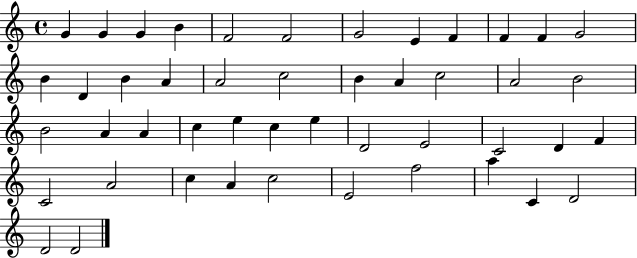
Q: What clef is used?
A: treble